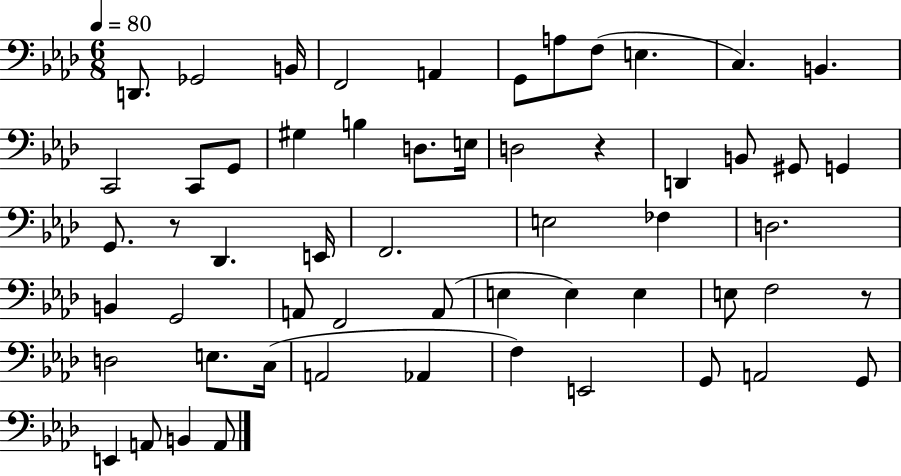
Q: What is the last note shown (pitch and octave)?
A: A2